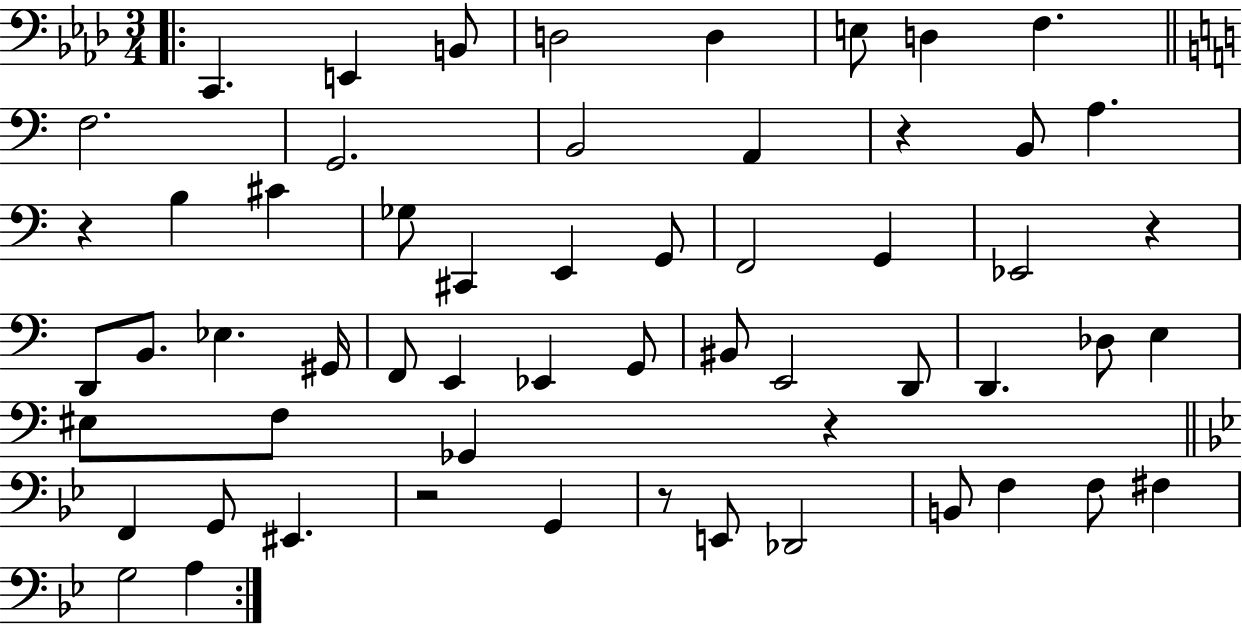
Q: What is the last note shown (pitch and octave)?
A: A3